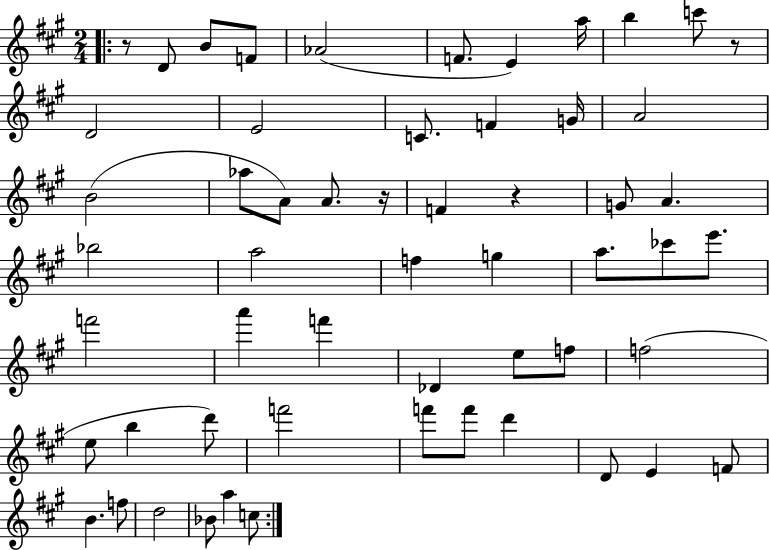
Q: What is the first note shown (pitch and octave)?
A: D4